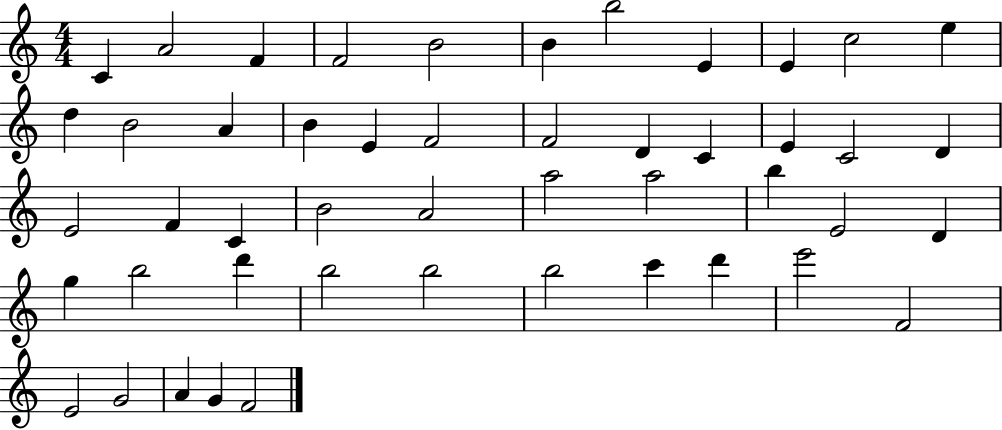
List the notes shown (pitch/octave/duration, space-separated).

C4/q A4/h F4/q F4/h B4/h B4/q B5/h E4/q E4/q C5/h E5/q D5/q B4/h A4/q B4/q E4/q F4/h F4/h D4/q C4/q E4/q C4/h D4/q E4/h F4/q C4/q B4/h A4/h A5/h A5/h B5/q E4/h D4/q G5/q B5/h D6/q B5/h B5/h B5/h C6/q D6/q E6/h F4/h E4/h G4/h A4/q G4/q F4/h